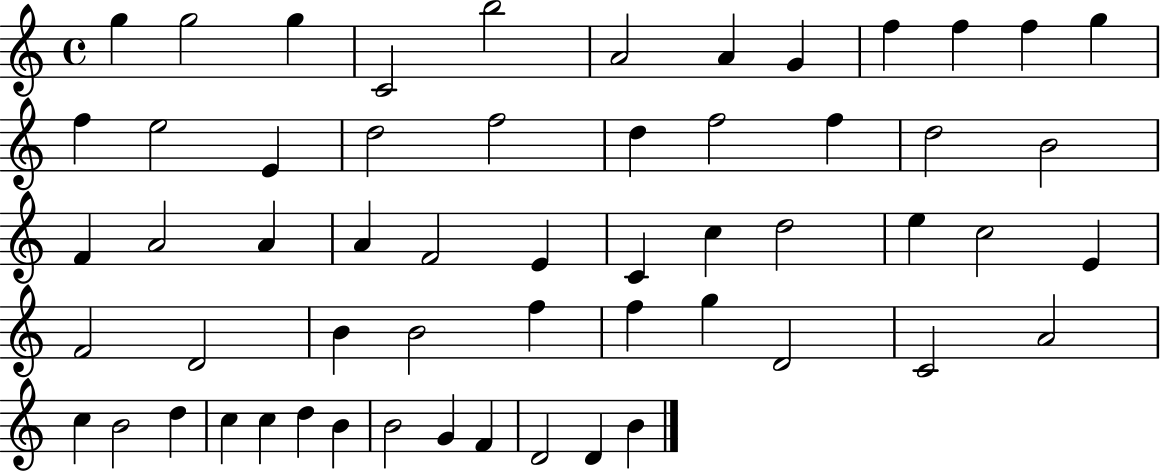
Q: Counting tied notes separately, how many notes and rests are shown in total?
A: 57